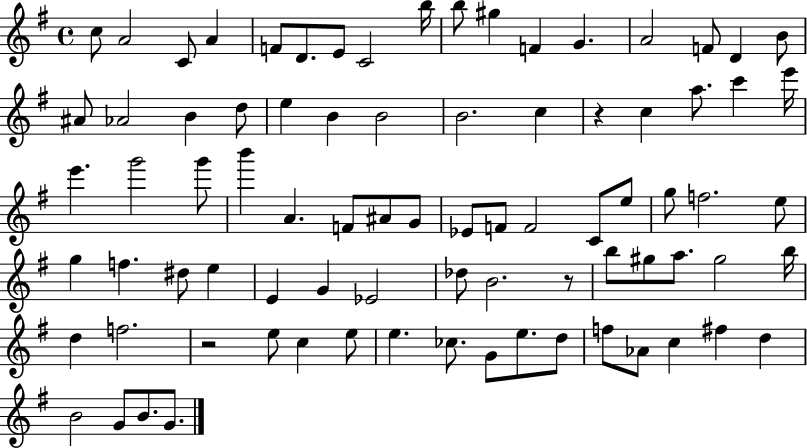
C5/e A4/h C4/e A4/q F4/e D4/e. E4/e C4/h B5/s B5/e G#5/q F4/q G4/q. A4/h F4/e D4/q B4/e A#4/e Ab4/h B4/q D5/e E5/q B4/q B4/h B4/h. C5/q R/q C5/q A5/e. C6/q E6/s E6/q. G6/h G6/e B6/q A4/q. F4/e A#4/e G4/e Eb4/e F4/e F4/h C4/e E5/e G5/e F5/h. E5/e G5/q F5/q. D#5/e E5/q E4/q G4/q Eb4/h Db5/e B4/h. R/e B5/e G#5/e A5/e. G#5/h B5/s D5/q F5/h. R/h E5/e C5/q E5/e E5/q. Cb5/e. G4/e E5/e. D5/e F5/e Ab4/e C5/q F#5/q D5/q B4/h G4/e B4/e. G4/e.